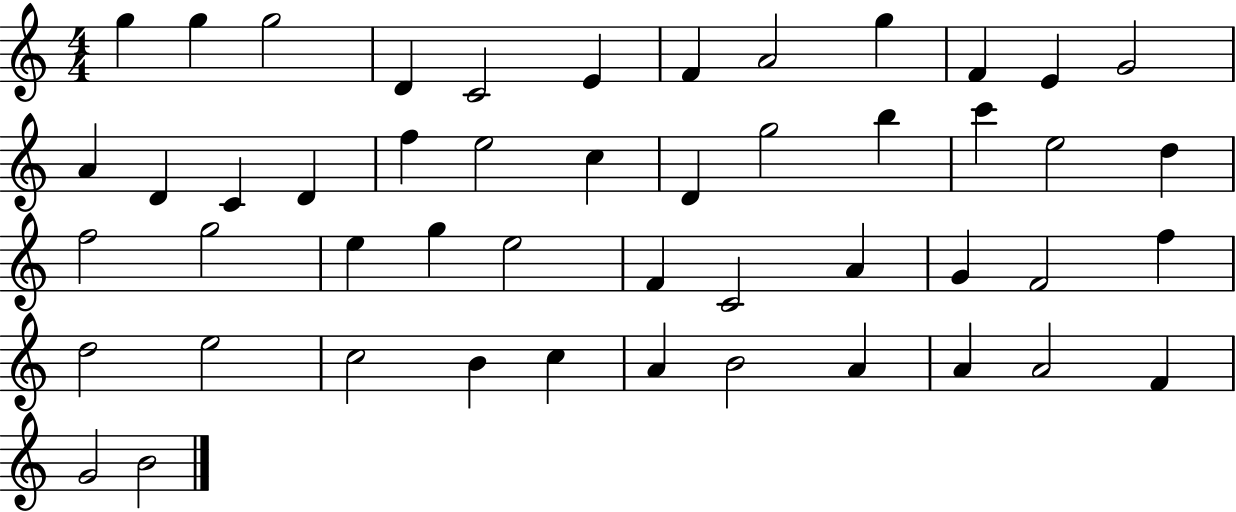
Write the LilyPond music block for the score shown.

{
  \clef treble
  \numericTimeSignature
  \time 4/4
  \key c \major
  g''4 g''4 g''2 | d'4 c'2 e'4 | f'4 a'2 g''4 | f'4 e'4 g'2 | \break a'4 d'4 c'4 d'4 | f''4 e''2 c''4 | d'4 g''2 b''4 | c'''4 e''2 d''4 | \break f''2 g''2 | e''4 g''4 e''2 | f'4 c'2 a'4 | g'4 f'2 f''4 | \break d''2 e''2 | c''2 b'4 c''4 | a'4 b'2 a'4 | a'4 a'2 f'4 | \break g'2 b'2 | \bar "|."
}